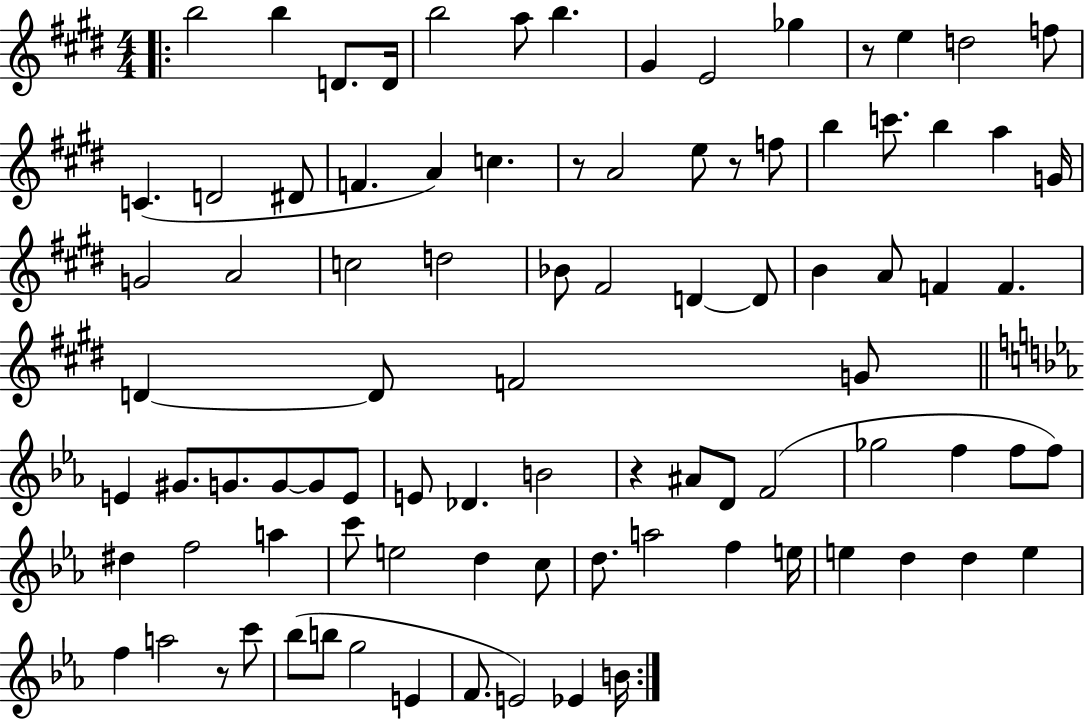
{
  \clef treble
  \numericTimeSignature
  \time 4/4
  \key e \major
  \repeat volta 2 { \bar ".|:" b''2 b''4 d'8. d'16 | b''2 a''8 b''4. | gis'4 e'2 ges''4 | r8 e''4 d''2 f''8 | \break c'4.( d'2 dis'8 | f'4. a'4) c''4. | r8 a'2 e''8 r8 f''8 | b''4 c'''8. b''4 a''4 g'16 | \break g'2 a'2 | c''2 d''2 | bes'8 fis'2 d'4~ d'8 | b'4 a'8 f'4 f'4. | \break d'4~ d'8 f'2 g'8 | \bar "||" \break \key ees \major e'4 gis'8. g'8. g'8~ g'8 e'8 | e'8 des'4. b'2 | r4 ais'8 d'8 f'2( | ges''2 f''4 f''8 f''8) | \break dis''4 f''2 a''4 | c'''8 e''2 d''4 c''8 | d''8. a''2 f''4 e''16 | e''4 d''4 d''4 e''4 | \break f''4 a''2 r8 c'''8 | bes''8( b''8 g''2 e'4 | f'8. e'2) ees'4 b'16 | }
}